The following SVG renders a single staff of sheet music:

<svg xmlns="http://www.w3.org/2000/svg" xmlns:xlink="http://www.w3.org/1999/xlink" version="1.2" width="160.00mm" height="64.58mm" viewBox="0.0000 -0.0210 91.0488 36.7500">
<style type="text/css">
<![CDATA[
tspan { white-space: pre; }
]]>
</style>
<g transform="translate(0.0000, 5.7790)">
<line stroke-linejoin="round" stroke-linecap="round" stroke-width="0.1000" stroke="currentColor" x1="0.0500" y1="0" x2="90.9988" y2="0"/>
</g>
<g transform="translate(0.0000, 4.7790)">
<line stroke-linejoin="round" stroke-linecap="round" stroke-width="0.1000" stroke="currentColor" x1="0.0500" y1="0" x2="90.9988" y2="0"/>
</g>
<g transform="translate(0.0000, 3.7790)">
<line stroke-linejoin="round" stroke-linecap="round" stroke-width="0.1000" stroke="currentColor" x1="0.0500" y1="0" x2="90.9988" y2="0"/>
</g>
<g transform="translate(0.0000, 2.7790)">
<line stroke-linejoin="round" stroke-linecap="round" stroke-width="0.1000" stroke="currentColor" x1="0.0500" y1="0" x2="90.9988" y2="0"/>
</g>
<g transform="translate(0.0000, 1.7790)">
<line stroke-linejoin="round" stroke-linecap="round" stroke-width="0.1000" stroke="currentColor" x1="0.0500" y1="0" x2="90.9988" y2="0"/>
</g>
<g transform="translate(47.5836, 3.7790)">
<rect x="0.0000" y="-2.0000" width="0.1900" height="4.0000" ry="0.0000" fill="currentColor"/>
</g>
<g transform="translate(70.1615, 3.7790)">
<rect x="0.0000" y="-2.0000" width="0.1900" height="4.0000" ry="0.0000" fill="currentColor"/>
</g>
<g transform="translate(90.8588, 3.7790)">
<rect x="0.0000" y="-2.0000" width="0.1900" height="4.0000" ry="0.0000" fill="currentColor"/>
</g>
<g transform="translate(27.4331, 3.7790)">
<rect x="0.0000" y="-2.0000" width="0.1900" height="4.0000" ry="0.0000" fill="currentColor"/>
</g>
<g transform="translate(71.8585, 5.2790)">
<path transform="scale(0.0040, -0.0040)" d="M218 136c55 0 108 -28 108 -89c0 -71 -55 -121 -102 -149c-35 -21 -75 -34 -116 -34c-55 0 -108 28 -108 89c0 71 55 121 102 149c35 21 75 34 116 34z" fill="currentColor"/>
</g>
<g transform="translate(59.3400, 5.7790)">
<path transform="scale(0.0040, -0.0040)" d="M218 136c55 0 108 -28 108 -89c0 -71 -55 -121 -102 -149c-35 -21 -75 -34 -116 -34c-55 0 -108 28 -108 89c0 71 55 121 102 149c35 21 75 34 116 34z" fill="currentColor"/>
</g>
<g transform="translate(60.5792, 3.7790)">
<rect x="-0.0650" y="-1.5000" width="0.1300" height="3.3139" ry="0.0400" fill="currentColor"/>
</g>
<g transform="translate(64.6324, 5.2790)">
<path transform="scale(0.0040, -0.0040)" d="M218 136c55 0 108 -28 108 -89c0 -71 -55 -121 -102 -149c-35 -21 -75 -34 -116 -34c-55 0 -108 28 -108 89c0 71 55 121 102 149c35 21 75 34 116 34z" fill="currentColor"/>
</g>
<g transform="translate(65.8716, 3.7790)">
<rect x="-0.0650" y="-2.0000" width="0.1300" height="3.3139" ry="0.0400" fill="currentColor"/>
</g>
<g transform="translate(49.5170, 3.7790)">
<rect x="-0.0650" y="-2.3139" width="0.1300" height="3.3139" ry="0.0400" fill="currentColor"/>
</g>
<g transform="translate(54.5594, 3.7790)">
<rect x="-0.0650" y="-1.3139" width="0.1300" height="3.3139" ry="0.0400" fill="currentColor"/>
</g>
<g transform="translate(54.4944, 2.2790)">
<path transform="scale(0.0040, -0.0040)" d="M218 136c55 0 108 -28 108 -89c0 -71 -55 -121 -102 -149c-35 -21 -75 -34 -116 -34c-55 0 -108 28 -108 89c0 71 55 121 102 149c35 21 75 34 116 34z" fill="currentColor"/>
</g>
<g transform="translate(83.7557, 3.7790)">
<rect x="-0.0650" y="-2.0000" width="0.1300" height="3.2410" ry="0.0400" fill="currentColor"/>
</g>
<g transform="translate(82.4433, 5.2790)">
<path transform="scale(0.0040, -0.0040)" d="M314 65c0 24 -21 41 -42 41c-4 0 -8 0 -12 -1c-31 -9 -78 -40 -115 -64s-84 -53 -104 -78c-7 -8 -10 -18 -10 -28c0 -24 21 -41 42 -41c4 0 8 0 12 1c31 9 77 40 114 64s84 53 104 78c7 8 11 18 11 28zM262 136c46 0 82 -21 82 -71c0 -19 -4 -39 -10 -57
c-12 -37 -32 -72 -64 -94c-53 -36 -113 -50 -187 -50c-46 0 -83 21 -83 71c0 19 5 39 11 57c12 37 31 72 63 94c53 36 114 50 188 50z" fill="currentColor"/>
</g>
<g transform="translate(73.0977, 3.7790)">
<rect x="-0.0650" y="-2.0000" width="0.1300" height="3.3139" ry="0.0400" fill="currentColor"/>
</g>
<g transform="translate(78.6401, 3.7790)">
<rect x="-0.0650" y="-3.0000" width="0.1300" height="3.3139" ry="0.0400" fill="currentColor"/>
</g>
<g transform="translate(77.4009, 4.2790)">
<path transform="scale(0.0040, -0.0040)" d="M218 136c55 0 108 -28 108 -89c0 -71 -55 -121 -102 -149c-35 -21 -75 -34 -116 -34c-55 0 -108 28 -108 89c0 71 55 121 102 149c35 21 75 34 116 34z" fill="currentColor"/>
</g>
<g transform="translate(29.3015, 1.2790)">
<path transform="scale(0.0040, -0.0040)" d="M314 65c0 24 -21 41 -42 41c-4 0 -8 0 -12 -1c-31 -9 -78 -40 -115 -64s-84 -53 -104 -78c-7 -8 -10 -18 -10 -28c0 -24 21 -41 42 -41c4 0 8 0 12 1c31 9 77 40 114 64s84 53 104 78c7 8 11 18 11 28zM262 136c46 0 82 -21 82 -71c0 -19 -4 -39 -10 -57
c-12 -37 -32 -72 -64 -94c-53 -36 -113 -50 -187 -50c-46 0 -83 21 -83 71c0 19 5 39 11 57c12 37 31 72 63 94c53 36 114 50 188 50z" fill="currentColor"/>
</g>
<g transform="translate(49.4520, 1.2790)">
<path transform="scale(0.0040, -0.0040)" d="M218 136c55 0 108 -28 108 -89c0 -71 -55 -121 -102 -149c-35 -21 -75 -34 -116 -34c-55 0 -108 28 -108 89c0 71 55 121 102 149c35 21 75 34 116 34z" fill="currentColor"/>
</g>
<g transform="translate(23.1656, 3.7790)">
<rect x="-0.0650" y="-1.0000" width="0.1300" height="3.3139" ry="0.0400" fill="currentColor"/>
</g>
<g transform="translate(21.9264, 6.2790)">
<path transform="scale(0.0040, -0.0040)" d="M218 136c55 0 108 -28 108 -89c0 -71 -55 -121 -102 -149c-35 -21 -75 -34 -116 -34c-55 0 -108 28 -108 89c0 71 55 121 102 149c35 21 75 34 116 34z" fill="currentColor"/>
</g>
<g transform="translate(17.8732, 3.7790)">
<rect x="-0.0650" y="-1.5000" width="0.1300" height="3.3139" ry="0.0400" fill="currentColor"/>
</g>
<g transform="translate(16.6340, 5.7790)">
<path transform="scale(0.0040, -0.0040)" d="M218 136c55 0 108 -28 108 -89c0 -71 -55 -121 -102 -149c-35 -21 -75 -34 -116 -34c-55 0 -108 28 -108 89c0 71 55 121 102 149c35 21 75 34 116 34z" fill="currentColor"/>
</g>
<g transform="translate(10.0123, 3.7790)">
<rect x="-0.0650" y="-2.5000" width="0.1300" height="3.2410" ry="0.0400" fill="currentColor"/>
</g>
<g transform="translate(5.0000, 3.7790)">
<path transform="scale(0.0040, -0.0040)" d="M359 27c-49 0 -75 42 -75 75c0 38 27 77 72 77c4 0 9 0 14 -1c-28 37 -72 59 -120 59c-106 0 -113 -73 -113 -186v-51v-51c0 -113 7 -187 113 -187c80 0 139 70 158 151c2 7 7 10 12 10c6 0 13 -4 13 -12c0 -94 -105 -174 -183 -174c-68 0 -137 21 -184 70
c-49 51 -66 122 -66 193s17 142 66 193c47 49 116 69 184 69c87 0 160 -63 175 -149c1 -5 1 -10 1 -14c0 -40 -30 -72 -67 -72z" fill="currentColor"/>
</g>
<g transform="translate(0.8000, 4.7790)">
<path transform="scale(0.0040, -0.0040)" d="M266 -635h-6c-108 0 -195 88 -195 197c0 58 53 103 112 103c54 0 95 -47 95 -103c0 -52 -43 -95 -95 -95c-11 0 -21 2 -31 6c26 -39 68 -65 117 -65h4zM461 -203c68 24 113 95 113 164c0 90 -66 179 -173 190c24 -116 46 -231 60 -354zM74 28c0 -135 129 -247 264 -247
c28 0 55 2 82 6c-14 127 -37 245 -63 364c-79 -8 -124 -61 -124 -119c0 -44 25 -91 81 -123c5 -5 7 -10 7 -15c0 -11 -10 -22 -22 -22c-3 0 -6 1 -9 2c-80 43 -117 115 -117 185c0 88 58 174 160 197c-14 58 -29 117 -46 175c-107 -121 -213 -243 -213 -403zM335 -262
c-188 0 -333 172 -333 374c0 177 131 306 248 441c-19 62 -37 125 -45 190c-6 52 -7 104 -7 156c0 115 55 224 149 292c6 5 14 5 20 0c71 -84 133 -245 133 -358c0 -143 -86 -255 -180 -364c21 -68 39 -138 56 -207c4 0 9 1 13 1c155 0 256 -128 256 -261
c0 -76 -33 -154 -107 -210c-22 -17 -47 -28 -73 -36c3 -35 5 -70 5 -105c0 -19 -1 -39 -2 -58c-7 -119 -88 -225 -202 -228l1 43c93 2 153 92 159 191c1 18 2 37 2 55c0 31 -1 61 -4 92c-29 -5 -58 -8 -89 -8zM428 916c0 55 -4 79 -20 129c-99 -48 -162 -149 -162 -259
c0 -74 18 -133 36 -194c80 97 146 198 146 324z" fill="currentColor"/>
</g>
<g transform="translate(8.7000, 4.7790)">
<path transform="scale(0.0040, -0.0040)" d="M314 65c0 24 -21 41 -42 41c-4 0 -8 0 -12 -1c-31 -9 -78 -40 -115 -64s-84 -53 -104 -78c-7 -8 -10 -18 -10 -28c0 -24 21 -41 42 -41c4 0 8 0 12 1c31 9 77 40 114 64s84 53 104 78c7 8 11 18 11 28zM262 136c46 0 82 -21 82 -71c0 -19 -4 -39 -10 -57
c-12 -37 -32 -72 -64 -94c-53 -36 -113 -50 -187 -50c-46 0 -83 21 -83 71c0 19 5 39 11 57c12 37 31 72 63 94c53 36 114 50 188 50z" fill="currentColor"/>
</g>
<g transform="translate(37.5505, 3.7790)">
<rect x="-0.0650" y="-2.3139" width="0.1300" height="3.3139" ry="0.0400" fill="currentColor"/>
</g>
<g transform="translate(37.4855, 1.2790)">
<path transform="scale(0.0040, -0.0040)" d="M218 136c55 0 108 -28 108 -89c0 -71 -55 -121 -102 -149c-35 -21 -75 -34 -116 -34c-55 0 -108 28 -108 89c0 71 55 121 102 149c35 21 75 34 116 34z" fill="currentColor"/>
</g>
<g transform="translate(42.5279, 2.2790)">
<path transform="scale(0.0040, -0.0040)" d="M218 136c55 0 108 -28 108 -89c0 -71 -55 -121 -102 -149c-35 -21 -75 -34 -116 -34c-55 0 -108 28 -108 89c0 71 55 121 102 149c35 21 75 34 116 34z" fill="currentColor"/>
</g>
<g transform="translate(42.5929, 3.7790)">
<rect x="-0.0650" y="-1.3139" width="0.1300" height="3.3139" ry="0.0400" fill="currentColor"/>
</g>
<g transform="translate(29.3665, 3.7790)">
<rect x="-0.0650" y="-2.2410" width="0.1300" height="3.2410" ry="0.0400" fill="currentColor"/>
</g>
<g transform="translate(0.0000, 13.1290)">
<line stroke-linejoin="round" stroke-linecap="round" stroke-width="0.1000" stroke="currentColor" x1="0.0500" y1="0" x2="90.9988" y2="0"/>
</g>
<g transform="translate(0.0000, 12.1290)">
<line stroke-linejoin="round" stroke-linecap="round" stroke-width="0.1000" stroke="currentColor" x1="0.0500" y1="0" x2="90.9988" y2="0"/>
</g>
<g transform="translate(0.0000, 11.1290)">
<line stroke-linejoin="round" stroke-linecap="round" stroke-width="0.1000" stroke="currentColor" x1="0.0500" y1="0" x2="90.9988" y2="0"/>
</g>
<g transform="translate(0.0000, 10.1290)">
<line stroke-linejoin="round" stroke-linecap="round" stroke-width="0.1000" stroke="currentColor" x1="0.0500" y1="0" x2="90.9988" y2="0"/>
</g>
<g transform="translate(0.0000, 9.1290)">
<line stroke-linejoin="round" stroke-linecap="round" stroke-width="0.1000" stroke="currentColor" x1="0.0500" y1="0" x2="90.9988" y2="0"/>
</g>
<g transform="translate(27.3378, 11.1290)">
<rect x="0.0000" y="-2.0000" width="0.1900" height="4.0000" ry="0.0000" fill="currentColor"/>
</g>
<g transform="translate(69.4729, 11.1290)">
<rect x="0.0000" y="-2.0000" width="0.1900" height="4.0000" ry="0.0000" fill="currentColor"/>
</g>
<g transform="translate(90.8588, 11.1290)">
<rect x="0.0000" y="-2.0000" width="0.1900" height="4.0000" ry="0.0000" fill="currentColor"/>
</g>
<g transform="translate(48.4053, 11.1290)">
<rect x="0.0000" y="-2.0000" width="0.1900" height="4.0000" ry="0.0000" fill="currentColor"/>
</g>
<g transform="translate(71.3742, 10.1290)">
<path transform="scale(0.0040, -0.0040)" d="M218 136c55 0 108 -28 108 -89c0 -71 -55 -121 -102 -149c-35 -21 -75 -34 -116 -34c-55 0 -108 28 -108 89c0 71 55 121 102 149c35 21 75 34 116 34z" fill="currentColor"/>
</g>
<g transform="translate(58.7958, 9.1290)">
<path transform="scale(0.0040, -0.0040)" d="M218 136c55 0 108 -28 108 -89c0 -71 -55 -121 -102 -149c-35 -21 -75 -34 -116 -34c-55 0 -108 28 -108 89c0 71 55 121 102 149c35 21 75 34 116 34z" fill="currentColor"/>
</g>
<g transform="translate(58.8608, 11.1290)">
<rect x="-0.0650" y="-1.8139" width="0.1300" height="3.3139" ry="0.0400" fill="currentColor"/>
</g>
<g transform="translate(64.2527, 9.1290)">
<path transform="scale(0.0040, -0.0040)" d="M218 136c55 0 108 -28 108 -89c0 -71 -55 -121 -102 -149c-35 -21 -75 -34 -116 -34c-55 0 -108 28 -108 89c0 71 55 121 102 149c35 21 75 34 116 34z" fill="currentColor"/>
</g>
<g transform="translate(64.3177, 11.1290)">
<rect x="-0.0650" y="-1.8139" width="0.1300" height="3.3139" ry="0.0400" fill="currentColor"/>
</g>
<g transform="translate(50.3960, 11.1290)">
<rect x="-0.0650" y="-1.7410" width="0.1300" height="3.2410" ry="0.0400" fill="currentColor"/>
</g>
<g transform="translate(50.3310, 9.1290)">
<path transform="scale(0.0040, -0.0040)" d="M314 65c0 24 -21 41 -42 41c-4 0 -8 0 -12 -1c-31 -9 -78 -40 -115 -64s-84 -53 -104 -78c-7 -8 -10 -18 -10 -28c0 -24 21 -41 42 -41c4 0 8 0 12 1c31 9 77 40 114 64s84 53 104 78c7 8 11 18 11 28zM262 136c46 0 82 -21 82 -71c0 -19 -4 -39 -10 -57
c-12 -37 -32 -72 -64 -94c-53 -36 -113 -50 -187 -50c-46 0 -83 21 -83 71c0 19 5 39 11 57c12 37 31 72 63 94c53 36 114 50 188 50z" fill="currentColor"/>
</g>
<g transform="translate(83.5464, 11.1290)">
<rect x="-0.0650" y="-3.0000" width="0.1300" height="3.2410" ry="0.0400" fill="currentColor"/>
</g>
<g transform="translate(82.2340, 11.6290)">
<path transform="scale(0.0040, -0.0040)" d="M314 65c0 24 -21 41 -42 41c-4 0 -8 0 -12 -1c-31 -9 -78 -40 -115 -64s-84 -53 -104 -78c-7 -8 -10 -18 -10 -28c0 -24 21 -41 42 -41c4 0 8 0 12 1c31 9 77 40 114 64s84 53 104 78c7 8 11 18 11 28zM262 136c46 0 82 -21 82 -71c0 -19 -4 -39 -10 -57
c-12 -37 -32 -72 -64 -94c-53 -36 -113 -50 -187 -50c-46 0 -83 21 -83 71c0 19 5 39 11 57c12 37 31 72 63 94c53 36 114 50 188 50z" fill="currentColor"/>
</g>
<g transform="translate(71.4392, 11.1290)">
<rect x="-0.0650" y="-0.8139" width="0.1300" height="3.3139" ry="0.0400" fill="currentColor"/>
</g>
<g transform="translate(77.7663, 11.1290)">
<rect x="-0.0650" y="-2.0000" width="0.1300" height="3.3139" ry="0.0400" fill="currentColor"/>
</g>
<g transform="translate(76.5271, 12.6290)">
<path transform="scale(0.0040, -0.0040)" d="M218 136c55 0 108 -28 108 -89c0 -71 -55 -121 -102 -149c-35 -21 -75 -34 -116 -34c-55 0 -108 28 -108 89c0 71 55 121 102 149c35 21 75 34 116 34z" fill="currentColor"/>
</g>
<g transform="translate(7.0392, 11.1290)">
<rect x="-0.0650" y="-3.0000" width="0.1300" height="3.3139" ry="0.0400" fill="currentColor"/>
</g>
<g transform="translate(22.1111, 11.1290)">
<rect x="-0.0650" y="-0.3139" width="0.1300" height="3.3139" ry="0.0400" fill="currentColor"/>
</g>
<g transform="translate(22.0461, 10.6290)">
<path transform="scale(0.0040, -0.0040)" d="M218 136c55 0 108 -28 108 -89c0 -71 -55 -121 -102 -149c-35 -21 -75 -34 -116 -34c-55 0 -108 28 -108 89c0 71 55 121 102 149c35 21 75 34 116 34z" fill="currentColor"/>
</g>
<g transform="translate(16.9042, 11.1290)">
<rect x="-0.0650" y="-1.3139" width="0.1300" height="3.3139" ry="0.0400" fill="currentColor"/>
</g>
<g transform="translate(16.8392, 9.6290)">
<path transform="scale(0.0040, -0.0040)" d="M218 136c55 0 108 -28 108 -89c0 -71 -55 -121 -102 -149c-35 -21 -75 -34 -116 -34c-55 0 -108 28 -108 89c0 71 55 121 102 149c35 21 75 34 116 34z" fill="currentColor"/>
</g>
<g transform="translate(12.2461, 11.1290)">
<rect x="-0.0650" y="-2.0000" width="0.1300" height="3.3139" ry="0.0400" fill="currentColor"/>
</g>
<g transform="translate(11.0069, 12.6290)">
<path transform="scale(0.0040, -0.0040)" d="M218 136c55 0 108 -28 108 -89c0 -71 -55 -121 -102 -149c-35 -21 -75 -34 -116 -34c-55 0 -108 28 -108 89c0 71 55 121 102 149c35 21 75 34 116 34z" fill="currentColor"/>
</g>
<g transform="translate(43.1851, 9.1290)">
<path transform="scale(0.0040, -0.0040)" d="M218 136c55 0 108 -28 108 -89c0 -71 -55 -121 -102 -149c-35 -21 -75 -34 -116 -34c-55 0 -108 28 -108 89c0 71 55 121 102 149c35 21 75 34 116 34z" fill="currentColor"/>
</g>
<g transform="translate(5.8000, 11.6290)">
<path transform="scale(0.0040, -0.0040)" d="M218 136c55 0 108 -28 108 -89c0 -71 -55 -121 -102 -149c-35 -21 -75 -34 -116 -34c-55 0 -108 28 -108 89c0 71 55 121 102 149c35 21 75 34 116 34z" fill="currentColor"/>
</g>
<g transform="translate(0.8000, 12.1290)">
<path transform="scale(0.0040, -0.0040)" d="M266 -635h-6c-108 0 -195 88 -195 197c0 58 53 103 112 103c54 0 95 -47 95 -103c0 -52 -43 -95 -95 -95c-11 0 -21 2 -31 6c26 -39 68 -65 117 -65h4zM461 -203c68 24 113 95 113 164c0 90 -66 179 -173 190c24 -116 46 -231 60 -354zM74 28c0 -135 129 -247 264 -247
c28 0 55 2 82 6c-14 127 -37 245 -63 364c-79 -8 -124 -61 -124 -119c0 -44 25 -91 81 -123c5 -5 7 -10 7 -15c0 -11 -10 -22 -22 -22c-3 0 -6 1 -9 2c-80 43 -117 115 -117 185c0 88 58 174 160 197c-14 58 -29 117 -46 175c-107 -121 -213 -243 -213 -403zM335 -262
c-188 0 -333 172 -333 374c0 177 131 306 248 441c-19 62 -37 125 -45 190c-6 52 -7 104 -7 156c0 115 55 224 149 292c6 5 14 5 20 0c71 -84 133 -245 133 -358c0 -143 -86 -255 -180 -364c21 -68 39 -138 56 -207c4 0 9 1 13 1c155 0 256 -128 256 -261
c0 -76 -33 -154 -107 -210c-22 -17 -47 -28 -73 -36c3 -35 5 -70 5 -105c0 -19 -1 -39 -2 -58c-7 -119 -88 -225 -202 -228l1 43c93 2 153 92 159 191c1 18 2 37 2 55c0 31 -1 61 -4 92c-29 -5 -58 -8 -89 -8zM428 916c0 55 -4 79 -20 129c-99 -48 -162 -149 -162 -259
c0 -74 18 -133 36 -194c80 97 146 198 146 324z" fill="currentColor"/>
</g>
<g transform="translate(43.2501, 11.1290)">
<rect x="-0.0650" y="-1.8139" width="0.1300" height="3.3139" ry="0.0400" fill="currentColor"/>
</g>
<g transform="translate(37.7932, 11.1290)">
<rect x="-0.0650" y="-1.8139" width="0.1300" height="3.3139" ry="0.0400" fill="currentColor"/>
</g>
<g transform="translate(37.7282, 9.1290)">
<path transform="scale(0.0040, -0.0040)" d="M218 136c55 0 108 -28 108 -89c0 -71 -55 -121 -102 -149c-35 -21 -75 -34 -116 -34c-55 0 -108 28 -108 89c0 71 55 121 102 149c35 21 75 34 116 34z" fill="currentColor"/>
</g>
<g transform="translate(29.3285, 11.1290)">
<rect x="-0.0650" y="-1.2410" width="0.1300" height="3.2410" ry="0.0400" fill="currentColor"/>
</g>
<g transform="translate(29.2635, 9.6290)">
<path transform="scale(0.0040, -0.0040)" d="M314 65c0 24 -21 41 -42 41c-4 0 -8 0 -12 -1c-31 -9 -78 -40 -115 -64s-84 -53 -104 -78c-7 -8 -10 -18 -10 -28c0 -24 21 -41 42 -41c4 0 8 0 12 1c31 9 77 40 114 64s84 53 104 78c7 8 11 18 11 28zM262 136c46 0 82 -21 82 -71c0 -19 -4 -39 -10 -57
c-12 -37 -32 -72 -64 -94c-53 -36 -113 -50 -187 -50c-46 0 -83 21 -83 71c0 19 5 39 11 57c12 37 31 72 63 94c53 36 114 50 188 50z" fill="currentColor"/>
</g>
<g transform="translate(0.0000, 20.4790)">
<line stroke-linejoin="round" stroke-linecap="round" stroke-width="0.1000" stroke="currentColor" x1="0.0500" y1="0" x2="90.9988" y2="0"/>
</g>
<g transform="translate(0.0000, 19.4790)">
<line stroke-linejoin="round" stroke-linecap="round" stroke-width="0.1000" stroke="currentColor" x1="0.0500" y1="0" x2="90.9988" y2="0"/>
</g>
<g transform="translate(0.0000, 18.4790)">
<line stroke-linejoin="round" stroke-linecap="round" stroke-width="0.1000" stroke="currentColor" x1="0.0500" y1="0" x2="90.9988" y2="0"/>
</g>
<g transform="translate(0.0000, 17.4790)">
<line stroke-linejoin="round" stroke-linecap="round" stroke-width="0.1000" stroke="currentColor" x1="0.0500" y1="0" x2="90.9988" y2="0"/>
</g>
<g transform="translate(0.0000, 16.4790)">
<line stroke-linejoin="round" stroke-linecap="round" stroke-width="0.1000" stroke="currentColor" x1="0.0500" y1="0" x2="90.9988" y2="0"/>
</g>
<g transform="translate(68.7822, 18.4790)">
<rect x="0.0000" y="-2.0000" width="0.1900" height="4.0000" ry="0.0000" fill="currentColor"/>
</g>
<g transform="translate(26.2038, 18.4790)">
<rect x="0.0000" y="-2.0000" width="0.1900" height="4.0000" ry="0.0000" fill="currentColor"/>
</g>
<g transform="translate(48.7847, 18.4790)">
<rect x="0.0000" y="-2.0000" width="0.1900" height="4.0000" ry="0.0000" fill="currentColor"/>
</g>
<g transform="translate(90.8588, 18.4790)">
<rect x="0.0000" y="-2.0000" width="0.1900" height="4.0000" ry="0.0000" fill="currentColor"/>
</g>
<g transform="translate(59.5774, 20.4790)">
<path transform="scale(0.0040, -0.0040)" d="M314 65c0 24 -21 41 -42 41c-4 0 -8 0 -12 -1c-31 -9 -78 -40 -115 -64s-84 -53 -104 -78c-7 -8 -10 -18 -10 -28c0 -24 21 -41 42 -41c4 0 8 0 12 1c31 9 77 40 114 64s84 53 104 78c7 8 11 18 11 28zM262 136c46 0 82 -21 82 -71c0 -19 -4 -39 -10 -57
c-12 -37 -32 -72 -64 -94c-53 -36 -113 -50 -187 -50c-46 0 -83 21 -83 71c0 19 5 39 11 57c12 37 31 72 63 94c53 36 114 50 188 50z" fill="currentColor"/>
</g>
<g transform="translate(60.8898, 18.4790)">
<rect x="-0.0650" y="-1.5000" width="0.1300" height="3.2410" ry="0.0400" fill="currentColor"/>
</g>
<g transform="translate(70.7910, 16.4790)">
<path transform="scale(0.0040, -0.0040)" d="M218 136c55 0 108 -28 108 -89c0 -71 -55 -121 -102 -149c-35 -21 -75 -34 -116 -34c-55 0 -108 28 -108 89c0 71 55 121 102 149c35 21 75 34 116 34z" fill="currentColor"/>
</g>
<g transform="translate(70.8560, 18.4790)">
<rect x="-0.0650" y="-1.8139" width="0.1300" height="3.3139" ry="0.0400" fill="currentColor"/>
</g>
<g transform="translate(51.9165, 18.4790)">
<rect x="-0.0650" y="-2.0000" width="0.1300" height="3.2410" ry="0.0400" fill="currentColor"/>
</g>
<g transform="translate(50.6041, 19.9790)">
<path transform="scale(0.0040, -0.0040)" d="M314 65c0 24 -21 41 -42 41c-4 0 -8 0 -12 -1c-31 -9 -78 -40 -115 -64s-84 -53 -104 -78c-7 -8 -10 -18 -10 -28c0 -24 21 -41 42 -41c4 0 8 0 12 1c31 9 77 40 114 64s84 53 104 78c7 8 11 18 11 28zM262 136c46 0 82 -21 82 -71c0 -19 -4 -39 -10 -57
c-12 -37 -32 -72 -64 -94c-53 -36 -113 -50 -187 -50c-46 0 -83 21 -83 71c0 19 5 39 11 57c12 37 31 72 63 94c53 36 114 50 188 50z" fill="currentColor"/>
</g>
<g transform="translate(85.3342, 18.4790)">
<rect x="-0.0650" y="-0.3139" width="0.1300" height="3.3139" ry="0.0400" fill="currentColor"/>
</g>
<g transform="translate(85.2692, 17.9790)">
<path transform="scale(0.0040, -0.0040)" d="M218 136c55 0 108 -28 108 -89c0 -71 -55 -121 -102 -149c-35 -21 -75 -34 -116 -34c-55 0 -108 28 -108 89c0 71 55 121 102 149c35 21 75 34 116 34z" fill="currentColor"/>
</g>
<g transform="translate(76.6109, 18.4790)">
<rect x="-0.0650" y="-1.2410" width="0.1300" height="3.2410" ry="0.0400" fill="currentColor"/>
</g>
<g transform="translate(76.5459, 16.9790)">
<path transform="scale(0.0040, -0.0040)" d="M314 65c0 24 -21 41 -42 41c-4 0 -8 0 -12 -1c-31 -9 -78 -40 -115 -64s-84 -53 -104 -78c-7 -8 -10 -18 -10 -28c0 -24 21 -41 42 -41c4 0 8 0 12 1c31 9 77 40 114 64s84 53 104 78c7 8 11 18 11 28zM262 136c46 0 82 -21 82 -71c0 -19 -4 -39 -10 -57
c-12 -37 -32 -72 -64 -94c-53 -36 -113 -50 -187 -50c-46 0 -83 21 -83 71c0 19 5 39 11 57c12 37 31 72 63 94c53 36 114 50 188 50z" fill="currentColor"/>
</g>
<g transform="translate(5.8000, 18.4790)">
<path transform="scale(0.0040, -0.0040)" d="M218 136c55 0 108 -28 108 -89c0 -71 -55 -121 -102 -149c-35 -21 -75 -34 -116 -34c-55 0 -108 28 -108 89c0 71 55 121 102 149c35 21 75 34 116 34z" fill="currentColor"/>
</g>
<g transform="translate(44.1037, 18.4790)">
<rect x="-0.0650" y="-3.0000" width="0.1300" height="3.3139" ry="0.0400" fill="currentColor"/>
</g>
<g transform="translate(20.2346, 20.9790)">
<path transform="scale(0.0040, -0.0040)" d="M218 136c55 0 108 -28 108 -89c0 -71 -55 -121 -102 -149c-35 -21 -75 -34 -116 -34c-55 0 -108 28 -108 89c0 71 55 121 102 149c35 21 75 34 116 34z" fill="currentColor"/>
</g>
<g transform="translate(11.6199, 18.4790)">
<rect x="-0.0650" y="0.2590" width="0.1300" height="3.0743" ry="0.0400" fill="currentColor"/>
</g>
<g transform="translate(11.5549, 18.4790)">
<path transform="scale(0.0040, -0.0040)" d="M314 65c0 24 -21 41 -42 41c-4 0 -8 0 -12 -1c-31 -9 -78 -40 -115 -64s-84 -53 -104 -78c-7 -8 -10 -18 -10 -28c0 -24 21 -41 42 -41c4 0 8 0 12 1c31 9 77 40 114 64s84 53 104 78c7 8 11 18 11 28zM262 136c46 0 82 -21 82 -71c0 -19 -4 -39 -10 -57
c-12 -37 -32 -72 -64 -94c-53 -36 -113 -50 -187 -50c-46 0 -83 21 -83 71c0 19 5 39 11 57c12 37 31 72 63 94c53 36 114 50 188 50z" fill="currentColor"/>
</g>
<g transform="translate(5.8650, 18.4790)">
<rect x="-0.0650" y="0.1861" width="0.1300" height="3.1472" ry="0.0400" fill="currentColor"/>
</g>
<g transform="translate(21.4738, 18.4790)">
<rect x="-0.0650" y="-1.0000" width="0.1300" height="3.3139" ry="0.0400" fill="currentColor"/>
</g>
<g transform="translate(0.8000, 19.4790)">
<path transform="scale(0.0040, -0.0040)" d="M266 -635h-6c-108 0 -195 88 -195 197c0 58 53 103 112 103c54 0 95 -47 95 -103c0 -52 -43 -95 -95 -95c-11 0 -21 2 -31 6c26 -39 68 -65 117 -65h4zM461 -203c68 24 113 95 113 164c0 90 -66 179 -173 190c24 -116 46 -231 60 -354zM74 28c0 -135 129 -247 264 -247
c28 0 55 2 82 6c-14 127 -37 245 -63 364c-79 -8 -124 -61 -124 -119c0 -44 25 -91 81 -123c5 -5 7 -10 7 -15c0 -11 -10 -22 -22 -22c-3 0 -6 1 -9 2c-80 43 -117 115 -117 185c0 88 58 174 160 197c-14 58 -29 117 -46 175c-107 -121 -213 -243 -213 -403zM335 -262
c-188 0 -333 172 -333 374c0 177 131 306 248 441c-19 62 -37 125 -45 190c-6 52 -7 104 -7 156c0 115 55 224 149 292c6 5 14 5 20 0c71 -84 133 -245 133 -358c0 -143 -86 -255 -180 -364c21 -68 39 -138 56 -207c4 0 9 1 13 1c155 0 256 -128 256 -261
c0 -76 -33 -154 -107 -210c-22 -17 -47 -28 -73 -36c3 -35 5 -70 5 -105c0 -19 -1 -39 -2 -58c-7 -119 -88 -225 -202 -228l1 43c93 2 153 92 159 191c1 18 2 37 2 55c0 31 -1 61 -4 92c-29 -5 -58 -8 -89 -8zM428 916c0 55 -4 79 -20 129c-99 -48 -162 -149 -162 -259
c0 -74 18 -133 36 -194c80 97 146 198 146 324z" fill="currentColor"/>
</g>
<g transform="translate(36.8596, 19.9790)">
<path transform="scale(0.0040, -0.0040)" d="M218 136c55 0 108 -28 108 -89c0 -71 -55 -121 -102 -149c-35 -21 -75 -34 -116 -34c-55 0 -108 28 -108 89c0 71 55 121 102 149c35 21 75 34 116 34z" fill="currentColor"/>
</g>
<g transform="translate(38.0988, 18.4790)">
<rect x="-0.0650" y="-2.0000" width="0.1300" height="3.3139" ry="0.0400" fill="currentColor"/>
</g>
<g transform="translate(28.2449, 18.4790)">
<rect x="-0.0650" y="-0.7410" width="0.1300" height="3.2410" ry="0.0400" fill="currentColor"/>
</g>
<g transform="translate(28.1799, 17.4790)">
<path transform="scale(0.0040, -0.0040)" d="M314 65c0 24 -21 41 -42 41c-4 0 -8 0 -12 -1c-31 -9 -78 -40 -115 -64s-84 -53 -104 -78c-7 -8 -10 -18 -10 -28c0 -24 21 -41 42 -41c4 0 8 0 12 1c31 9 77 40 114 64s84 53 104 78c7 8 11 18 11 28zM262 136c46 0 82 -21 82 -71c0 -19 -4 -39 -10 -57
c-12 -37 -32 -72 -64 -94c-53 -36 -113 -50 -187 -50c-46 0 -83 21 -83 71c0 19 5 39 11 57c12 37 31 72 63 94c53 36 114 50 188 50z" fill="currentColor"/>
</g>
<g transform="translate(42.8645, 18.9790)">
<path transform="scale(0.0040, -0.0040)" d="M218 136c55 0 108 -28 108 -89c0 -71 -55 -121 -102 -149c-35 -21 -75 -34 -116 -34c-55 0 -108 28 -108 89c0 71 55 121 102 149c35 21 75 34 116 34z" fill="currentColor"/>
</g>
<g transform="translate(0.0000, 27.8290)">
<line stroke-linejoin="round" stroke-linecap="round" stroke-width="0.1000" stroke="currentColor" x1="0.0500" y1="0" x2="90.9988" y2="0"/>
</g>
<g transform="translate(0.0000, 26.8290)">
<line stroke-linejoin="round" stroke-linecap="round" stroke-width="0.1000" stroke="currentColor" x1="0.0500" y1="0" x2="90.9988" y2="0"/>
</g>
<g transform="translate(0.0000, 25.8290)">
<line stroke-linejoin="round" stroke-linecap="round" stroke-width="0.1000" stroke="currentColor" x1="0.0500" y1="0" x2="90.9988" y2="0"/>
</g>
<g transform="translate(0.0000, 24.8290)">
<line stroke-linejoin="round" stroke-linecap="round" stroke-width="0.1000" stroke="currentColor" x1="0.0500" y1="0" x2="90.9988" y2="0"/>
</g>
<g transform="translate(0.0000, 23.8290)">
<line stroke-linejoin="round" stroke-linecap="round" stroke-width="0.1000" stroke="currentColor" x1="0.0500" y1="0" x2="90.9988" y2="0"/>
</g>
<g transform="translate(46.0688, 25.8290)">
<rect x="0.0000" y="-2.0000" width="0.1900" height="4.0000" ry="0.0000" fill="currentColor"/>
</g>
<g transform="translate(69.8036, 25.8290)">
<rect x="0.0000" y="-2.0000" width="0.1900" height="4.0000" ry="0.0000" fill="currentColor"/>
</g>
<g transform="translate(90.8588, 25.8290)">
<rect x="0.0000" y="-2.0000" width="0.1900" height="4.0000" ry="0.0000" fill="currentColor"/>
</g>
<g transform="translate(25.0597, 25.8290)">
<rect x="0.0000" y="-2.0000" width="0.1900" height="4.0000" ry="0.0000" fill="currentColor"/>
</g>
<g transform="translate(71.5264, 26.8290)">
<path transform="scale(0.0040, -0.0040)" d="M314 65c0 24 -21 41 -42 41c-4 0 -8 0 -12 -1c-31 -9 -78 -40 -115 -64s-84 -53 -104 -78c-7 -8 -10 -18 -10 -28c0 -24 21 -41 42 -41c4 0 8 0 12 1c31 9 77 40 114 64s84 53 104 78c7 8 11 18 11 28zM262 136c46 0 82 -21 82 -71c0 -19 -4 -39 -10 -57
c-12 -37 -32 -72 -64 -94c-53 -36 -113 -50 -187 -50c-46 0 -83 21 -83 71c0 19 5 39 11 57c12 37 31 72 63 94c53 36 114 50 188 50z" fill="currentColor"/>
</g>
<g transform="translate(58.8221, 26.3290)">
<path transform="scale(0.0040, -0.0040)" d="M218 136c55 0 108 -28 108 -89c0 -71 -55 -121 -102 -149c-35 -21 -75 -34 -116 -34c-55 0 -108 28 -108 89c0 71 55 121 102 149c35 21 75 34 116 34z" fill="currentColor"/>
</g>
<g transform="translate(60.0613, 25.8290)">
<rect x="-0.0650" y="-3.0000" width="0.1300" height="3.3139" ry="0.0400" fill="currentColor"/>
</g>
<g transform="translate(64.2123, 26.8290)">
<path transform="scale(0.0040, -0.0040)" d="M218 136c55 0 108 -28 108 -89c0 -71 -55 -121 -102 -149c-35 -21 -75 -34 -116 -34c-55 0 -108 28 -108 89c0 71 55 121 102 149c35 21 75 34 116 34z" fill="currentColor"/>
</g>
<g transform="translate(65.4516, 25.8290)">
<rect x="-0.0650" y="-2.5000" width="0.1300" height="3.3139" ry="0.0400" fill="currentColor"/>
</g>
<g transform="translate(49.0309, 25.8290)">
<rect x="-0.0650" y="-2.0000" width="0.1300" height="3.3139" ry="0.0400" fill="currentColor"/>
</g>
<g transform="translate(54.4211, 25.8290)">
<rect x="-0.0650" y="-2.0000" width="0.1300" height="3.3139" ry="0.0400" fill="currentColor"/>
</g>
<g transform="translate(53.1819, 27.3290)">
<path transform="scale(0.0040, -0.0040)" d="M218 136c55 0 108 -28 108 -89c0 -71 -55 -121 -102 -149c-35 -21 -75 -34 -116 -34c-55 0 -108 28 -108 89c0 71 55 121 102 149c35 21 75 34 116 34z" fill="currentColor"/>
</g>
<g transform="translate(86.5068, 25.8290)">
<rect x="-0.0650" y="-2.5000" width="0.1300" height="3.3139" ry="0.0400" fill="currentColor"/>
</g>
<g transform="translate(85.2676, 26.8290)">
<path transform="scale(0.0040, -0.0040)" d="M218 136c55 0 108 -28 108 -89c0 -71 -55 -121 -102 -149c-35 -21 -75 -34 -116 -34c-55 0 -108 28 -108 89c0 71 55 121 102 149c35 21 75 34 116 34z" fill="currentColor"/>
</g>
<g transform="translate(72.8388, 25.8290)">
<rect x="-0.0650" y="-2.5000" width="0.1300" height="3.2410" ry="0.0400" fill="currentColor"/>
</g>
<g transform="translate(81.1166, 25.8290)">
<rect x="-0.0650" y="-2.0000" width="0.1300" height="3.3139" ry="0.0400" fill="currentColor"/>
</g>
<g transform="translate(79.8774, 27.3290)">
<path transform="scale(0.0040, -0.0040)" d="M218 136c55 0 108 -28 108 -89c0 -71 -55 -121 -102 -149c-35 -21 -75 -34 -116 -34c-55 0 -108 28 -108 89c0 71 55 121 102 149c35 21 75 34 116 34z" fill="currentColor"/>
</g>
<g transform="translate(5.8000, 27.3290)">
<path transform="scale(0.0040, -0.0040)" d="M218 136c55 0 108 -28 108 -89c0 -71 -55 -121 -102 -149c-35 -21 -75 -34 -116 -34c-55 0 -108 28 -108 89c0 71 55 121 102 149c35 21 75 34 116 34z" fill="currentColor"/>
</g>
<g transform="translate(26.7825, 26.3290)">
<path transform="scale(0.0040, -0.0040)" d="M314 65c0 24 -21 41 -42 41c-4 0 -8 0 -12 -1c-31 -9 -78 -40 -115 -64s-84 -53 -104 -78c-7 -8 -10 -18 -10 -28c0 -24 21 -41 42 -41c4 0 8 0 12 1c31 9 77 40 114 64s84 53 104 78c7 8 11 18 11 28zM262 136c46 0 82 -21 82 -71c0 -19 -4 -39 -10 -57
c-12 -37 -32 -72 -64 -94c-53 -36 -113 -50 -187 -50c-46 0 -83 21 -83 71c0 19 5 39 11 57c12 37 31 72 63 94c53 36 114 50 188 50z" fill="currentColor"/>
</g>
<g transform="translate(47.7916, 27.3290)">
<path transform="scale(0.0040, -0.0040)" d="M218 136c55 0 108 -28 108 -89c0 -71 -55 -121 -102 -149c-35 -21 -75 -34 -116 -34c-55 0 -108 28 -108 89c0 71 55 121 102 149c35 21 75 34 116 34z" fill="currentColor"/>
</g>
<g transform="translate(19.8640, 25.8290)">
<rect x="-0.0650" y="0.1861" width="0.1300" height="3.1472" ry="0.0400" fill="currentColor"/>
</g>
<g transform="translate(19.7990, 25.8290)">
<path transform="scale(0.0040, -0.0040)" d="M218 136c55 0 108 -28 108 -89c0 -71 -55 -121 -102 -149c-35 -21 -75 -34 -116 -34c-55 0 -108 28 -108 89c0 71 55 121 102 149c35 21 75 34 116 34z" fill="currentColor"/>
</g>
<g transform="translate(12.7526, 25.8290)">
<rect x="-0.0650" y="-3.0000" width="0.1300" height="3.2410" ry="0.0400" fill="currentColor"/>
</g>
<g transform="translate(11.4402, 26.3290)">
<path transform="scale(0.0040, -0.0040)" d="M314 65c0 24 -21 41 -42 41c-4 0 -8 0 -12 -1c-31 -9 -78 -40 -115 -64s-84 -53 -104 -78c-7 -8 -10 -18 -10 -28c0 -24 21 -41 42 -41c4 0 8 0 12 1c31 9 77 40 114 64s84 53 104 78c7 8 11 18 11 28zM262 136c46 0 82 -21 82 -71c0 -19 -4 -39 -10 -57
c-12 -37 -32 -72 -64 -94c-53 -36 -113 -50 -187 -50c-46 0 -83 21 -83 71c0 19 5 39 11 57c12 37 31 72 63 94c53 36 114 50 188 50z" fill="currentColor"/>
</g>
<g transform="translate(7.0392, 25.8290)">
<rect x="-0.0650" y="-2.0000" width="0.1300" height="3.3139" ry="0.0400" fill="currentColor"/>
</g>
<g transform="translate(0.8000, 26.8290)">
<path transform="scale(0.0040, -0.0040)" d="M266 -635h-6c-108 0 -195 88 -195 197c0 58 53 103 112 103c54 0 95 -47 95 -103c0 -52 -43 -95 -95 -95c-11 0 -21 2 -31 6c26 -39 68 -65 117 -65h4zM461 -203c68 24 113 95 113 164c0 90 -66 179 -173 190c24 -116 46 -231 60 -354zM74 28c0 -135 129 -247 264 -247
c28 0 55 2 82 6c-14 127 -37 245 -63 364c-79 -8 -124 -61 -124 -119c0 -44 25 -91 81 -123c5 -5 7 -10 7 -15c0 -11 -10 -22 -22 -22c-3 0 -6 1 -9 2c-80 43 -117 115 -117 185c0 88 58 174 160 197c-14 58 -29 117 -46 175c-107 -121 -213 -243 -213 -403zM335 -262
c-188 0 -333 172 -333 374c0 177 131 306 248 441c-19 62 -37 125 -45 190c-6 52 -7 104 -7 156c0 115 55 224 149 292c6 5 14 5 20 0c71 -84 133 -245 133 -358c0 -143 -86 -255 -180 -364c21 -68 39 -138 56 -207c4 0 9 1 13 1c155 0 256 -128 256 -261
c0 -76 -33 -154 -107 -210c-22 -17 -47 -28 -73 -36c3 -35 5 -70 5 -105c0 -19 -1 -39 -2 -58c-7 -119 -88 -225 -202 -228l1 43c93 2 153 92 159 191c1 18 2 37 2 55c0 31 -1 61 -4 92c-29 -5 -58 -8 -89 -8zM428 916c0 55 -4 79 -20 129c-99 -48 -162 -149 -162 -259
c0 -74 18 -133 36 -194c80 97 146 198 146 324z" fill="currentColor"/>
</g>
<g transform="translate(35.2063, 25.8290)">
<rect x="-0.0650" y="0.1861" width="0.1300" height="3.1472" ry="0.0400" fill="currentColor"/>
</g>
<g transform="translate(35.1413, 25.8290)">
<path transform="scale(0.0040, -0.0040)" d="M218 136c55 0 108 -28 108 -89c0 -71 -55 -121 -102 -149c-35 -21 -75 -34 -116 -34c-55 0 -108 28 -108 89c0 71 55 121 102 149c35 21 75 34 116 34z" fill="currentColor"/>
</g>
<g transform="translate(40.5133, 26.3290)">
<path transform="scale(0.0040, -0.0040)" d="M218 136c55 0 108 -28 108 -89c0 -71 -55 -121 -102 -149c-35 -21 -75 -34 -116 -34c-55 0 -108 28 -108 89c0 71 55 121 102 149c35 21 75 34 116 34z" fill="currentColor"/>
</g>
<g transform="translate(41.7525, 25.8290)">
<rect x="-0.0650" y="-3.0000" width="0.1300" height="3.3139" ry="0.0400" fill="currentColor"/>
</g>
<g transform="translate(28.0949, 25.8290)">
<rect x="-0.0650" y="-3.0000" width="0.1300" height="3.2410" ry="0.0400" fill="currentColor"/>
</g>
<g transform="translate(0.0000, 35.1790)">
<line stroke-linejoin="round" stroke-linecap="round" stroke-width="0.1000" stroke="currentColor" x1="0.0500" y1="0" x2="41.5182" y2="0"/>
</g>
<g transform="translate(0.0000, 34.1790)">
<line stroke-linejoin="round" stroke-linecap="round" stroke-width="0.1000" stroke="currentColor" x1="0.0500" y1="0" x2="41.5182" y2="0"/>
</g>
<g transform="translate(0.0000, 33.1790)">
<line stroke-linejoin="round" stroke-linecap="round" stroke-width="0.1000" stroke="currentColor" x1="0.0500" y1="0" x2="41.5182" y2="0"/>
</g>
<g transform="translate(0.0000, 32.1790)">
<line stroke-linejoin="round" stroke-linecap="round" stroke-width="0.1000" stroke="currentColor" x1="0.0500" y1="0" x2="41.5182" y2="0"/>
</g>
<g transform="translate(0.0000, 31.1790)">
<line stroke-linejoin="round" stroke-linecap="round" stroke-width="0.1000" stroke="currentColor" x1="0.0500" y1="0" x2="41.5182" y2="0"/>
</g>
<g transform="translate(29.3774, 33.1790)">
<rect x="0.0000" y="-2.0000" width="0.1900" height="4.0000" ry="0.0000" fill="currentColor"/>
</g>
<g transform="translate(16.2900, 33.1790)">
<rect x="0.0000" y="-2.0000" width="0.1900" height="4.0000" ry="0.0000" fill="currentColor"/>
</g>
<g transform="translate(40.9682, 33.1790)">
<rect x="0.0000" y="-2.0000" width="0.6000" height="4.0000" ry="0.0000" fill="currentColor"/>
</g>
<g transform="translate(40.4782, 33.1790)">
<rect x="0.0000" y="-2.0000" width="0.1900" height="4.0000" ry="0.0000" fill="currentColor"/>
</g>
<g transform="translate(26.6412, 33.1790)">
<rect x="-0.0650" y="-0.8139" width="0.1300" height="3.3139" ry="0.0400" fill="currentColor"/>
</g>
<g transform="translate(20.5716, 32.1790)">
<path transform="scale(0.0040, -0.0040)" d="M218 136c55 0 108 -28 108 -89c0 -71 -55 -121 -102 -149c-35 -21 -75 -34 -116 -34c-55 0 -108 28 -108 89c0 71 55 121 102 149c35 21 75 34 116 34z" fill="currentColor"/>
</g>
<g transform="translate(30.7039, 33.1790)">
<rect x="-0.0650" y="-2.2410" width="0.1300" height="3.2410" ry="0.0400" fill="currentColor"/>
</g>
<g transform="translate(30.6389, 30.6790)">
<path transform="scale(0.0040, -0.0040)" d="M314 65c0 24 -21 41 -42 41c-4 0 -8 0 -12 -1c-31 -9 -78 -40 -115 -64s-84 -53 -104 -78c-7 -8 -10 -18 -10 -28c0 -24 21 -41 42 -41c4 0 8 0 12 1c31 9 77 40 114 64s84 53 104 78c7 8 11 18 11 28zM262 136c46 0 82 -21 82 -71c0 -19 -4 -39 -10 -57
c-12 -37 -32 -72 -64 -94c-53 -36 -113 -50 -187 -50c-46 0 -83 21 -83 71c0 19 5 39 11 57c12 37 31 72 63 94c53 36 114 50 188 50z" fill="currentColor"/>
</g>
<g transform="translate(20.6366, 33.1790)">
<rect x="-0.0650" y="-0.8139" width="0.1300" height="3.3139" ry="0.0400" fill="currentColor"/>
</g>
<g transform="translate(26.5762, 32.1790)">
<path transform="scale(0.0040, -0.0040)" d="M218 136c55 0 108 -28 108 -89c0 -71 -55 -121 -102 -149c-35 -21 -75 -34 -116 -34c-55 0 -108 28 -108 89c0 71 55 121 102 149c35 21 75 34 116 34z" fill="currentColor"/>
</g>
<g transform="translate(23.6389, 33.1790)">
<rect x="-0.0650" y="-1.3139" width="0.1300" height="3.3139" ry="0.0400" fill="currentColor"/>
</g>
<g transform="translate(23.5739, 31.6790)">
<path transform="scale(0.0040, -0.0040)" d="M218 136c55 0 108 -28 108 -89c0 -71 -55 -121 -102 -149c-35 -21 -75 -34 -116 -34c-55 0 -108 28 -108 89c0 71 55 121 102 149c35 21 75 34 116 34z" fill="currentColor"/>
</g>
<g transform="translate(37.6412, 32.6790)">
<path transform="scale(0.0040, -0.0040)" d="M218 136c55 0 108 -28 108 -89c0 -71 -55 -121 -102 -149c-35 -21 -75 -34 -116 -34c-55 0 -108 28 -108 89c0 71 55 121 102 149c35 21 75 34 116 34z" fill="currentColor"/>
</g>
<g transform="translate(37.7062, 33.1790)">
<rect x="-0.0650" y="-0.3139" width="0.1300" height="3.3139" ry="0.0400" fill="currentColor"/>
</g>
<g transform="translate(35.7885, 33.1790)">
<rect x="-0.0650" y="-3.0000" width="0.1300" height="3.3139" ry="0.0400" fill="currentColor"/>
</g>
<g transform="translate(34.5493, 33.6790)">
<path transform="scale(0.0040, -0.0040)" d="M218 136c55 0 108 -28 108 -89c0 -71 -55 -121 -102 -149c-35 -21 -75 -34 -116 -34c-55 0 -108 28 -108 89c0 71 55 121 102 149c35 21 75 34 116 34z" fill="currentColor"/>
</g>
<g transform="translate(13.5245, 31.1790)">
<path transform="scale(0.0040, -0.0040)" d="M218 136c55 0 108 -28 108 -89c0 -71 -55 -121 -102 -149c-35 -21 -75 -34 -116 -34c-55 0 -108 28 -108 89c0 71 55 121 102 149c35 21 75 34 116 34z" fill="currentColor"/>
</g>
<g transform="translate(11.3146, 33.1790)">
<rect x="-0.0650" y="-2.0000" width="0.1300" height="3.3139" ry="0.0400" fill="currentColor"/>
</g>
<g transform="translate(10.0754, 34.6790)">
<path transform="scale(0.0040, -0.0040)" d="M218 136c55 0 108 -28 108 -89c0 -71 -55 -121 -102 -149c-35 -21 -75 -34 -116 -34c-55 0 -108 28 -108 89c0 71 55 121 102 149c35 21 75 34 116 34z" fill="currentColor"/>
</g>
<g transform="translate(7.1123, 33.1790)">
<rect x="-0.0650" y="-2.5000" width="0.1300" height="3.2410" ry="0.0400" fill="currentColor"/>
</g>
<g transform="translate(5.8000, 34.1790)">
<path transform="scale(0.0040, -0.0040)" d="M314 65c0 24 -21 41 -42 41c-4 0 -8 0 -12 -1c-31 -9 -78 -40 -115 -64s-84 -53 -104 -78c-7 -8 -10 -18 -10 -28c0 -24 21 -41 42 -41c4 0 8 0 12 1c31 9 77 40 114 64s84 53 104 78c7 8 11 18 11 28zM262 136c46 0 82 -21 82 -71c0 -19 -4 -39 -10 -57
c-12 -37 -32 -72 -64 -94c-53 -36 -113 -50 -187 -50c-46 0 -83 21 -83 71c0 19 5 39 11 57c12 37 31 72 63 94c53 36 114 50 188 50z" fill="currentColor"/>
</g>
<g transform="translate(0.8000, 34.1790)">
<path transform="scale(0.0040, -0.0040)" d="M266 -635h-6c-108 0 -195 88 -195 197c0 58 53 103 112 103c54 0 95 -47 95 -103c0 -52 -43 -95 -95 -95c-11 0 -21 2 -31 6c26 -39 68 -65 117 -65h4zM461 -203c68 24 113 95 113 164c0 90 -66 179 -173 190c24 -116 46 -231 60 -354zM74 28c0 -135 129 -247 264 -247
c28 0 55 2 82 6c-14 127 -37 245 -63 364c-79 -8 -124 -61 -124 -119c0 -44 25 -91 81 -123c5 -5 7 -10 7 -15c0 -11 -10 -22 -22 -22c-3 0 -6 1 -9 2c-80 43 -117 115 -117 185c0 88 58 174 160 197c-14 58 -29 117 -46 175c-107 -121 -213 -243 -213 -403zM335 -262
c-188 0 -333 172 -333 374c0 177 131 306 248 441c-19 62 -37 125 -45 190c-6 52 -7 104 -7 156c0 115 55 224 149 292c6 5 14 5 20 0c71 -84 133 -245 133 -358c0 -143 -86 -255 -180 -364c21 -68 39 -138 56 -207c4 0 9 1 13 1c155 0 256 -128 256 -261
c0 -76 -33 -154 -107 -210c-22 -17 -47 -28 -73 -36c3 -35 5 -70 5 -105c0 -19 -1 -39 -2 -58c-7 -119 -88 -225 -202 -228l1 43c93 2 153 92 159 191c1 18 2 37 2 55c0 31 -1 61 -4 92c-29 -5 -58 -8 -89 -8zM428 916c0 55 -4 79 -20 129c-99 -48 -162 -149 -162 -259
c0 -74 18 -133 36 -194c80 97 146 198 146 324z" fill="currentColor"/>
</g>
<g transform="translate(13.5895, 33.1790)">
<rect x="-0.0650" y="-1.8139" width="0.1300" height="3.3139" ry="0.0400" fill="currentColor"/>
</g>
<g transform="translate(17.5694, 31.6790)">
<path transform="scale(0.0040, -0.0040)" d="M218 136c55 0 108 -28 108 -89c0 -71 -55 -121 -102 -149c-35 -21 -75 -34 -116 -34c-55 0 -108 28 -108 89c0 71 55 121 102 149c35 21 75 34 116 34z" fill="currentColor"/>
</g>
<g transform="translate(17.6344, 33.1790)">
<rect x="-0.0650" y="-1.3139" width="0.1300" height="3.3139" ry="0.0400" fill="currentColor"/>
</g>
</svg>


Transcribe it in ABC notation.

X:1
T:
M:C
L:1/8
K:C
G4 E2 D2 | g4 g2 e2 | g2 e2 E2 F2 | F2 A2 F4 |
A2 F2 e2 c2 | e4 f2 f2 | f4 f2 f2 | d2 F2 A4 |
B2 B4 D2 | d4 F2 A2 | F4 E4 | f2 e4 c2 |
F2 A4 B2 | A4 B2 A2 | F2 F2 A2 G2 | G4 F2 G2 |
G4 F2 f2 | e2 d2 e2 d2 | g4 A2 c2 |]